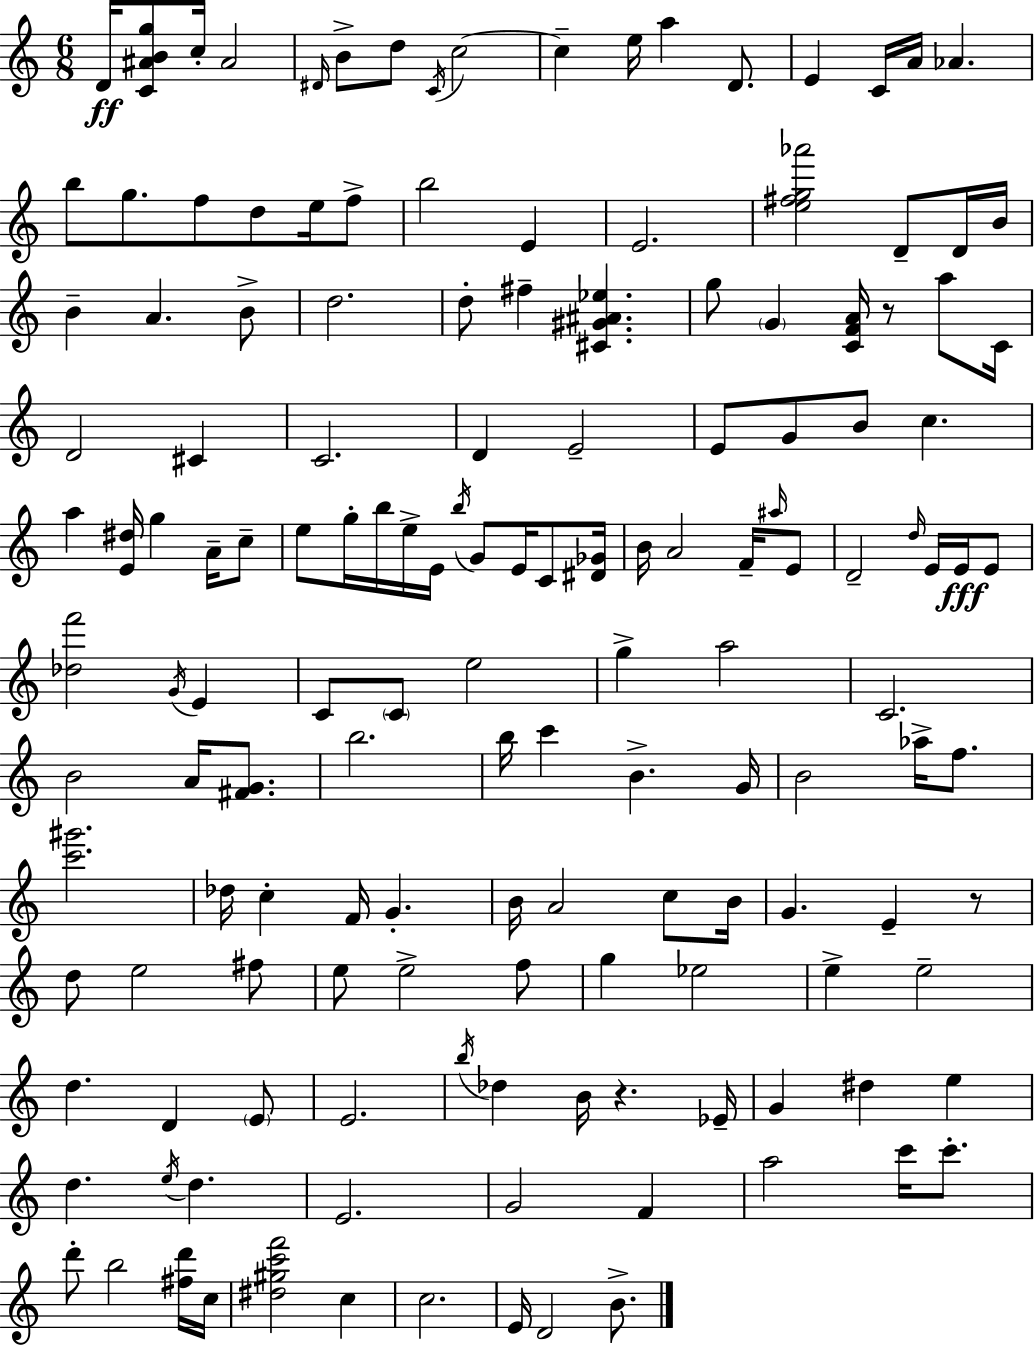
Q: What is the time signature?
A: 6/8